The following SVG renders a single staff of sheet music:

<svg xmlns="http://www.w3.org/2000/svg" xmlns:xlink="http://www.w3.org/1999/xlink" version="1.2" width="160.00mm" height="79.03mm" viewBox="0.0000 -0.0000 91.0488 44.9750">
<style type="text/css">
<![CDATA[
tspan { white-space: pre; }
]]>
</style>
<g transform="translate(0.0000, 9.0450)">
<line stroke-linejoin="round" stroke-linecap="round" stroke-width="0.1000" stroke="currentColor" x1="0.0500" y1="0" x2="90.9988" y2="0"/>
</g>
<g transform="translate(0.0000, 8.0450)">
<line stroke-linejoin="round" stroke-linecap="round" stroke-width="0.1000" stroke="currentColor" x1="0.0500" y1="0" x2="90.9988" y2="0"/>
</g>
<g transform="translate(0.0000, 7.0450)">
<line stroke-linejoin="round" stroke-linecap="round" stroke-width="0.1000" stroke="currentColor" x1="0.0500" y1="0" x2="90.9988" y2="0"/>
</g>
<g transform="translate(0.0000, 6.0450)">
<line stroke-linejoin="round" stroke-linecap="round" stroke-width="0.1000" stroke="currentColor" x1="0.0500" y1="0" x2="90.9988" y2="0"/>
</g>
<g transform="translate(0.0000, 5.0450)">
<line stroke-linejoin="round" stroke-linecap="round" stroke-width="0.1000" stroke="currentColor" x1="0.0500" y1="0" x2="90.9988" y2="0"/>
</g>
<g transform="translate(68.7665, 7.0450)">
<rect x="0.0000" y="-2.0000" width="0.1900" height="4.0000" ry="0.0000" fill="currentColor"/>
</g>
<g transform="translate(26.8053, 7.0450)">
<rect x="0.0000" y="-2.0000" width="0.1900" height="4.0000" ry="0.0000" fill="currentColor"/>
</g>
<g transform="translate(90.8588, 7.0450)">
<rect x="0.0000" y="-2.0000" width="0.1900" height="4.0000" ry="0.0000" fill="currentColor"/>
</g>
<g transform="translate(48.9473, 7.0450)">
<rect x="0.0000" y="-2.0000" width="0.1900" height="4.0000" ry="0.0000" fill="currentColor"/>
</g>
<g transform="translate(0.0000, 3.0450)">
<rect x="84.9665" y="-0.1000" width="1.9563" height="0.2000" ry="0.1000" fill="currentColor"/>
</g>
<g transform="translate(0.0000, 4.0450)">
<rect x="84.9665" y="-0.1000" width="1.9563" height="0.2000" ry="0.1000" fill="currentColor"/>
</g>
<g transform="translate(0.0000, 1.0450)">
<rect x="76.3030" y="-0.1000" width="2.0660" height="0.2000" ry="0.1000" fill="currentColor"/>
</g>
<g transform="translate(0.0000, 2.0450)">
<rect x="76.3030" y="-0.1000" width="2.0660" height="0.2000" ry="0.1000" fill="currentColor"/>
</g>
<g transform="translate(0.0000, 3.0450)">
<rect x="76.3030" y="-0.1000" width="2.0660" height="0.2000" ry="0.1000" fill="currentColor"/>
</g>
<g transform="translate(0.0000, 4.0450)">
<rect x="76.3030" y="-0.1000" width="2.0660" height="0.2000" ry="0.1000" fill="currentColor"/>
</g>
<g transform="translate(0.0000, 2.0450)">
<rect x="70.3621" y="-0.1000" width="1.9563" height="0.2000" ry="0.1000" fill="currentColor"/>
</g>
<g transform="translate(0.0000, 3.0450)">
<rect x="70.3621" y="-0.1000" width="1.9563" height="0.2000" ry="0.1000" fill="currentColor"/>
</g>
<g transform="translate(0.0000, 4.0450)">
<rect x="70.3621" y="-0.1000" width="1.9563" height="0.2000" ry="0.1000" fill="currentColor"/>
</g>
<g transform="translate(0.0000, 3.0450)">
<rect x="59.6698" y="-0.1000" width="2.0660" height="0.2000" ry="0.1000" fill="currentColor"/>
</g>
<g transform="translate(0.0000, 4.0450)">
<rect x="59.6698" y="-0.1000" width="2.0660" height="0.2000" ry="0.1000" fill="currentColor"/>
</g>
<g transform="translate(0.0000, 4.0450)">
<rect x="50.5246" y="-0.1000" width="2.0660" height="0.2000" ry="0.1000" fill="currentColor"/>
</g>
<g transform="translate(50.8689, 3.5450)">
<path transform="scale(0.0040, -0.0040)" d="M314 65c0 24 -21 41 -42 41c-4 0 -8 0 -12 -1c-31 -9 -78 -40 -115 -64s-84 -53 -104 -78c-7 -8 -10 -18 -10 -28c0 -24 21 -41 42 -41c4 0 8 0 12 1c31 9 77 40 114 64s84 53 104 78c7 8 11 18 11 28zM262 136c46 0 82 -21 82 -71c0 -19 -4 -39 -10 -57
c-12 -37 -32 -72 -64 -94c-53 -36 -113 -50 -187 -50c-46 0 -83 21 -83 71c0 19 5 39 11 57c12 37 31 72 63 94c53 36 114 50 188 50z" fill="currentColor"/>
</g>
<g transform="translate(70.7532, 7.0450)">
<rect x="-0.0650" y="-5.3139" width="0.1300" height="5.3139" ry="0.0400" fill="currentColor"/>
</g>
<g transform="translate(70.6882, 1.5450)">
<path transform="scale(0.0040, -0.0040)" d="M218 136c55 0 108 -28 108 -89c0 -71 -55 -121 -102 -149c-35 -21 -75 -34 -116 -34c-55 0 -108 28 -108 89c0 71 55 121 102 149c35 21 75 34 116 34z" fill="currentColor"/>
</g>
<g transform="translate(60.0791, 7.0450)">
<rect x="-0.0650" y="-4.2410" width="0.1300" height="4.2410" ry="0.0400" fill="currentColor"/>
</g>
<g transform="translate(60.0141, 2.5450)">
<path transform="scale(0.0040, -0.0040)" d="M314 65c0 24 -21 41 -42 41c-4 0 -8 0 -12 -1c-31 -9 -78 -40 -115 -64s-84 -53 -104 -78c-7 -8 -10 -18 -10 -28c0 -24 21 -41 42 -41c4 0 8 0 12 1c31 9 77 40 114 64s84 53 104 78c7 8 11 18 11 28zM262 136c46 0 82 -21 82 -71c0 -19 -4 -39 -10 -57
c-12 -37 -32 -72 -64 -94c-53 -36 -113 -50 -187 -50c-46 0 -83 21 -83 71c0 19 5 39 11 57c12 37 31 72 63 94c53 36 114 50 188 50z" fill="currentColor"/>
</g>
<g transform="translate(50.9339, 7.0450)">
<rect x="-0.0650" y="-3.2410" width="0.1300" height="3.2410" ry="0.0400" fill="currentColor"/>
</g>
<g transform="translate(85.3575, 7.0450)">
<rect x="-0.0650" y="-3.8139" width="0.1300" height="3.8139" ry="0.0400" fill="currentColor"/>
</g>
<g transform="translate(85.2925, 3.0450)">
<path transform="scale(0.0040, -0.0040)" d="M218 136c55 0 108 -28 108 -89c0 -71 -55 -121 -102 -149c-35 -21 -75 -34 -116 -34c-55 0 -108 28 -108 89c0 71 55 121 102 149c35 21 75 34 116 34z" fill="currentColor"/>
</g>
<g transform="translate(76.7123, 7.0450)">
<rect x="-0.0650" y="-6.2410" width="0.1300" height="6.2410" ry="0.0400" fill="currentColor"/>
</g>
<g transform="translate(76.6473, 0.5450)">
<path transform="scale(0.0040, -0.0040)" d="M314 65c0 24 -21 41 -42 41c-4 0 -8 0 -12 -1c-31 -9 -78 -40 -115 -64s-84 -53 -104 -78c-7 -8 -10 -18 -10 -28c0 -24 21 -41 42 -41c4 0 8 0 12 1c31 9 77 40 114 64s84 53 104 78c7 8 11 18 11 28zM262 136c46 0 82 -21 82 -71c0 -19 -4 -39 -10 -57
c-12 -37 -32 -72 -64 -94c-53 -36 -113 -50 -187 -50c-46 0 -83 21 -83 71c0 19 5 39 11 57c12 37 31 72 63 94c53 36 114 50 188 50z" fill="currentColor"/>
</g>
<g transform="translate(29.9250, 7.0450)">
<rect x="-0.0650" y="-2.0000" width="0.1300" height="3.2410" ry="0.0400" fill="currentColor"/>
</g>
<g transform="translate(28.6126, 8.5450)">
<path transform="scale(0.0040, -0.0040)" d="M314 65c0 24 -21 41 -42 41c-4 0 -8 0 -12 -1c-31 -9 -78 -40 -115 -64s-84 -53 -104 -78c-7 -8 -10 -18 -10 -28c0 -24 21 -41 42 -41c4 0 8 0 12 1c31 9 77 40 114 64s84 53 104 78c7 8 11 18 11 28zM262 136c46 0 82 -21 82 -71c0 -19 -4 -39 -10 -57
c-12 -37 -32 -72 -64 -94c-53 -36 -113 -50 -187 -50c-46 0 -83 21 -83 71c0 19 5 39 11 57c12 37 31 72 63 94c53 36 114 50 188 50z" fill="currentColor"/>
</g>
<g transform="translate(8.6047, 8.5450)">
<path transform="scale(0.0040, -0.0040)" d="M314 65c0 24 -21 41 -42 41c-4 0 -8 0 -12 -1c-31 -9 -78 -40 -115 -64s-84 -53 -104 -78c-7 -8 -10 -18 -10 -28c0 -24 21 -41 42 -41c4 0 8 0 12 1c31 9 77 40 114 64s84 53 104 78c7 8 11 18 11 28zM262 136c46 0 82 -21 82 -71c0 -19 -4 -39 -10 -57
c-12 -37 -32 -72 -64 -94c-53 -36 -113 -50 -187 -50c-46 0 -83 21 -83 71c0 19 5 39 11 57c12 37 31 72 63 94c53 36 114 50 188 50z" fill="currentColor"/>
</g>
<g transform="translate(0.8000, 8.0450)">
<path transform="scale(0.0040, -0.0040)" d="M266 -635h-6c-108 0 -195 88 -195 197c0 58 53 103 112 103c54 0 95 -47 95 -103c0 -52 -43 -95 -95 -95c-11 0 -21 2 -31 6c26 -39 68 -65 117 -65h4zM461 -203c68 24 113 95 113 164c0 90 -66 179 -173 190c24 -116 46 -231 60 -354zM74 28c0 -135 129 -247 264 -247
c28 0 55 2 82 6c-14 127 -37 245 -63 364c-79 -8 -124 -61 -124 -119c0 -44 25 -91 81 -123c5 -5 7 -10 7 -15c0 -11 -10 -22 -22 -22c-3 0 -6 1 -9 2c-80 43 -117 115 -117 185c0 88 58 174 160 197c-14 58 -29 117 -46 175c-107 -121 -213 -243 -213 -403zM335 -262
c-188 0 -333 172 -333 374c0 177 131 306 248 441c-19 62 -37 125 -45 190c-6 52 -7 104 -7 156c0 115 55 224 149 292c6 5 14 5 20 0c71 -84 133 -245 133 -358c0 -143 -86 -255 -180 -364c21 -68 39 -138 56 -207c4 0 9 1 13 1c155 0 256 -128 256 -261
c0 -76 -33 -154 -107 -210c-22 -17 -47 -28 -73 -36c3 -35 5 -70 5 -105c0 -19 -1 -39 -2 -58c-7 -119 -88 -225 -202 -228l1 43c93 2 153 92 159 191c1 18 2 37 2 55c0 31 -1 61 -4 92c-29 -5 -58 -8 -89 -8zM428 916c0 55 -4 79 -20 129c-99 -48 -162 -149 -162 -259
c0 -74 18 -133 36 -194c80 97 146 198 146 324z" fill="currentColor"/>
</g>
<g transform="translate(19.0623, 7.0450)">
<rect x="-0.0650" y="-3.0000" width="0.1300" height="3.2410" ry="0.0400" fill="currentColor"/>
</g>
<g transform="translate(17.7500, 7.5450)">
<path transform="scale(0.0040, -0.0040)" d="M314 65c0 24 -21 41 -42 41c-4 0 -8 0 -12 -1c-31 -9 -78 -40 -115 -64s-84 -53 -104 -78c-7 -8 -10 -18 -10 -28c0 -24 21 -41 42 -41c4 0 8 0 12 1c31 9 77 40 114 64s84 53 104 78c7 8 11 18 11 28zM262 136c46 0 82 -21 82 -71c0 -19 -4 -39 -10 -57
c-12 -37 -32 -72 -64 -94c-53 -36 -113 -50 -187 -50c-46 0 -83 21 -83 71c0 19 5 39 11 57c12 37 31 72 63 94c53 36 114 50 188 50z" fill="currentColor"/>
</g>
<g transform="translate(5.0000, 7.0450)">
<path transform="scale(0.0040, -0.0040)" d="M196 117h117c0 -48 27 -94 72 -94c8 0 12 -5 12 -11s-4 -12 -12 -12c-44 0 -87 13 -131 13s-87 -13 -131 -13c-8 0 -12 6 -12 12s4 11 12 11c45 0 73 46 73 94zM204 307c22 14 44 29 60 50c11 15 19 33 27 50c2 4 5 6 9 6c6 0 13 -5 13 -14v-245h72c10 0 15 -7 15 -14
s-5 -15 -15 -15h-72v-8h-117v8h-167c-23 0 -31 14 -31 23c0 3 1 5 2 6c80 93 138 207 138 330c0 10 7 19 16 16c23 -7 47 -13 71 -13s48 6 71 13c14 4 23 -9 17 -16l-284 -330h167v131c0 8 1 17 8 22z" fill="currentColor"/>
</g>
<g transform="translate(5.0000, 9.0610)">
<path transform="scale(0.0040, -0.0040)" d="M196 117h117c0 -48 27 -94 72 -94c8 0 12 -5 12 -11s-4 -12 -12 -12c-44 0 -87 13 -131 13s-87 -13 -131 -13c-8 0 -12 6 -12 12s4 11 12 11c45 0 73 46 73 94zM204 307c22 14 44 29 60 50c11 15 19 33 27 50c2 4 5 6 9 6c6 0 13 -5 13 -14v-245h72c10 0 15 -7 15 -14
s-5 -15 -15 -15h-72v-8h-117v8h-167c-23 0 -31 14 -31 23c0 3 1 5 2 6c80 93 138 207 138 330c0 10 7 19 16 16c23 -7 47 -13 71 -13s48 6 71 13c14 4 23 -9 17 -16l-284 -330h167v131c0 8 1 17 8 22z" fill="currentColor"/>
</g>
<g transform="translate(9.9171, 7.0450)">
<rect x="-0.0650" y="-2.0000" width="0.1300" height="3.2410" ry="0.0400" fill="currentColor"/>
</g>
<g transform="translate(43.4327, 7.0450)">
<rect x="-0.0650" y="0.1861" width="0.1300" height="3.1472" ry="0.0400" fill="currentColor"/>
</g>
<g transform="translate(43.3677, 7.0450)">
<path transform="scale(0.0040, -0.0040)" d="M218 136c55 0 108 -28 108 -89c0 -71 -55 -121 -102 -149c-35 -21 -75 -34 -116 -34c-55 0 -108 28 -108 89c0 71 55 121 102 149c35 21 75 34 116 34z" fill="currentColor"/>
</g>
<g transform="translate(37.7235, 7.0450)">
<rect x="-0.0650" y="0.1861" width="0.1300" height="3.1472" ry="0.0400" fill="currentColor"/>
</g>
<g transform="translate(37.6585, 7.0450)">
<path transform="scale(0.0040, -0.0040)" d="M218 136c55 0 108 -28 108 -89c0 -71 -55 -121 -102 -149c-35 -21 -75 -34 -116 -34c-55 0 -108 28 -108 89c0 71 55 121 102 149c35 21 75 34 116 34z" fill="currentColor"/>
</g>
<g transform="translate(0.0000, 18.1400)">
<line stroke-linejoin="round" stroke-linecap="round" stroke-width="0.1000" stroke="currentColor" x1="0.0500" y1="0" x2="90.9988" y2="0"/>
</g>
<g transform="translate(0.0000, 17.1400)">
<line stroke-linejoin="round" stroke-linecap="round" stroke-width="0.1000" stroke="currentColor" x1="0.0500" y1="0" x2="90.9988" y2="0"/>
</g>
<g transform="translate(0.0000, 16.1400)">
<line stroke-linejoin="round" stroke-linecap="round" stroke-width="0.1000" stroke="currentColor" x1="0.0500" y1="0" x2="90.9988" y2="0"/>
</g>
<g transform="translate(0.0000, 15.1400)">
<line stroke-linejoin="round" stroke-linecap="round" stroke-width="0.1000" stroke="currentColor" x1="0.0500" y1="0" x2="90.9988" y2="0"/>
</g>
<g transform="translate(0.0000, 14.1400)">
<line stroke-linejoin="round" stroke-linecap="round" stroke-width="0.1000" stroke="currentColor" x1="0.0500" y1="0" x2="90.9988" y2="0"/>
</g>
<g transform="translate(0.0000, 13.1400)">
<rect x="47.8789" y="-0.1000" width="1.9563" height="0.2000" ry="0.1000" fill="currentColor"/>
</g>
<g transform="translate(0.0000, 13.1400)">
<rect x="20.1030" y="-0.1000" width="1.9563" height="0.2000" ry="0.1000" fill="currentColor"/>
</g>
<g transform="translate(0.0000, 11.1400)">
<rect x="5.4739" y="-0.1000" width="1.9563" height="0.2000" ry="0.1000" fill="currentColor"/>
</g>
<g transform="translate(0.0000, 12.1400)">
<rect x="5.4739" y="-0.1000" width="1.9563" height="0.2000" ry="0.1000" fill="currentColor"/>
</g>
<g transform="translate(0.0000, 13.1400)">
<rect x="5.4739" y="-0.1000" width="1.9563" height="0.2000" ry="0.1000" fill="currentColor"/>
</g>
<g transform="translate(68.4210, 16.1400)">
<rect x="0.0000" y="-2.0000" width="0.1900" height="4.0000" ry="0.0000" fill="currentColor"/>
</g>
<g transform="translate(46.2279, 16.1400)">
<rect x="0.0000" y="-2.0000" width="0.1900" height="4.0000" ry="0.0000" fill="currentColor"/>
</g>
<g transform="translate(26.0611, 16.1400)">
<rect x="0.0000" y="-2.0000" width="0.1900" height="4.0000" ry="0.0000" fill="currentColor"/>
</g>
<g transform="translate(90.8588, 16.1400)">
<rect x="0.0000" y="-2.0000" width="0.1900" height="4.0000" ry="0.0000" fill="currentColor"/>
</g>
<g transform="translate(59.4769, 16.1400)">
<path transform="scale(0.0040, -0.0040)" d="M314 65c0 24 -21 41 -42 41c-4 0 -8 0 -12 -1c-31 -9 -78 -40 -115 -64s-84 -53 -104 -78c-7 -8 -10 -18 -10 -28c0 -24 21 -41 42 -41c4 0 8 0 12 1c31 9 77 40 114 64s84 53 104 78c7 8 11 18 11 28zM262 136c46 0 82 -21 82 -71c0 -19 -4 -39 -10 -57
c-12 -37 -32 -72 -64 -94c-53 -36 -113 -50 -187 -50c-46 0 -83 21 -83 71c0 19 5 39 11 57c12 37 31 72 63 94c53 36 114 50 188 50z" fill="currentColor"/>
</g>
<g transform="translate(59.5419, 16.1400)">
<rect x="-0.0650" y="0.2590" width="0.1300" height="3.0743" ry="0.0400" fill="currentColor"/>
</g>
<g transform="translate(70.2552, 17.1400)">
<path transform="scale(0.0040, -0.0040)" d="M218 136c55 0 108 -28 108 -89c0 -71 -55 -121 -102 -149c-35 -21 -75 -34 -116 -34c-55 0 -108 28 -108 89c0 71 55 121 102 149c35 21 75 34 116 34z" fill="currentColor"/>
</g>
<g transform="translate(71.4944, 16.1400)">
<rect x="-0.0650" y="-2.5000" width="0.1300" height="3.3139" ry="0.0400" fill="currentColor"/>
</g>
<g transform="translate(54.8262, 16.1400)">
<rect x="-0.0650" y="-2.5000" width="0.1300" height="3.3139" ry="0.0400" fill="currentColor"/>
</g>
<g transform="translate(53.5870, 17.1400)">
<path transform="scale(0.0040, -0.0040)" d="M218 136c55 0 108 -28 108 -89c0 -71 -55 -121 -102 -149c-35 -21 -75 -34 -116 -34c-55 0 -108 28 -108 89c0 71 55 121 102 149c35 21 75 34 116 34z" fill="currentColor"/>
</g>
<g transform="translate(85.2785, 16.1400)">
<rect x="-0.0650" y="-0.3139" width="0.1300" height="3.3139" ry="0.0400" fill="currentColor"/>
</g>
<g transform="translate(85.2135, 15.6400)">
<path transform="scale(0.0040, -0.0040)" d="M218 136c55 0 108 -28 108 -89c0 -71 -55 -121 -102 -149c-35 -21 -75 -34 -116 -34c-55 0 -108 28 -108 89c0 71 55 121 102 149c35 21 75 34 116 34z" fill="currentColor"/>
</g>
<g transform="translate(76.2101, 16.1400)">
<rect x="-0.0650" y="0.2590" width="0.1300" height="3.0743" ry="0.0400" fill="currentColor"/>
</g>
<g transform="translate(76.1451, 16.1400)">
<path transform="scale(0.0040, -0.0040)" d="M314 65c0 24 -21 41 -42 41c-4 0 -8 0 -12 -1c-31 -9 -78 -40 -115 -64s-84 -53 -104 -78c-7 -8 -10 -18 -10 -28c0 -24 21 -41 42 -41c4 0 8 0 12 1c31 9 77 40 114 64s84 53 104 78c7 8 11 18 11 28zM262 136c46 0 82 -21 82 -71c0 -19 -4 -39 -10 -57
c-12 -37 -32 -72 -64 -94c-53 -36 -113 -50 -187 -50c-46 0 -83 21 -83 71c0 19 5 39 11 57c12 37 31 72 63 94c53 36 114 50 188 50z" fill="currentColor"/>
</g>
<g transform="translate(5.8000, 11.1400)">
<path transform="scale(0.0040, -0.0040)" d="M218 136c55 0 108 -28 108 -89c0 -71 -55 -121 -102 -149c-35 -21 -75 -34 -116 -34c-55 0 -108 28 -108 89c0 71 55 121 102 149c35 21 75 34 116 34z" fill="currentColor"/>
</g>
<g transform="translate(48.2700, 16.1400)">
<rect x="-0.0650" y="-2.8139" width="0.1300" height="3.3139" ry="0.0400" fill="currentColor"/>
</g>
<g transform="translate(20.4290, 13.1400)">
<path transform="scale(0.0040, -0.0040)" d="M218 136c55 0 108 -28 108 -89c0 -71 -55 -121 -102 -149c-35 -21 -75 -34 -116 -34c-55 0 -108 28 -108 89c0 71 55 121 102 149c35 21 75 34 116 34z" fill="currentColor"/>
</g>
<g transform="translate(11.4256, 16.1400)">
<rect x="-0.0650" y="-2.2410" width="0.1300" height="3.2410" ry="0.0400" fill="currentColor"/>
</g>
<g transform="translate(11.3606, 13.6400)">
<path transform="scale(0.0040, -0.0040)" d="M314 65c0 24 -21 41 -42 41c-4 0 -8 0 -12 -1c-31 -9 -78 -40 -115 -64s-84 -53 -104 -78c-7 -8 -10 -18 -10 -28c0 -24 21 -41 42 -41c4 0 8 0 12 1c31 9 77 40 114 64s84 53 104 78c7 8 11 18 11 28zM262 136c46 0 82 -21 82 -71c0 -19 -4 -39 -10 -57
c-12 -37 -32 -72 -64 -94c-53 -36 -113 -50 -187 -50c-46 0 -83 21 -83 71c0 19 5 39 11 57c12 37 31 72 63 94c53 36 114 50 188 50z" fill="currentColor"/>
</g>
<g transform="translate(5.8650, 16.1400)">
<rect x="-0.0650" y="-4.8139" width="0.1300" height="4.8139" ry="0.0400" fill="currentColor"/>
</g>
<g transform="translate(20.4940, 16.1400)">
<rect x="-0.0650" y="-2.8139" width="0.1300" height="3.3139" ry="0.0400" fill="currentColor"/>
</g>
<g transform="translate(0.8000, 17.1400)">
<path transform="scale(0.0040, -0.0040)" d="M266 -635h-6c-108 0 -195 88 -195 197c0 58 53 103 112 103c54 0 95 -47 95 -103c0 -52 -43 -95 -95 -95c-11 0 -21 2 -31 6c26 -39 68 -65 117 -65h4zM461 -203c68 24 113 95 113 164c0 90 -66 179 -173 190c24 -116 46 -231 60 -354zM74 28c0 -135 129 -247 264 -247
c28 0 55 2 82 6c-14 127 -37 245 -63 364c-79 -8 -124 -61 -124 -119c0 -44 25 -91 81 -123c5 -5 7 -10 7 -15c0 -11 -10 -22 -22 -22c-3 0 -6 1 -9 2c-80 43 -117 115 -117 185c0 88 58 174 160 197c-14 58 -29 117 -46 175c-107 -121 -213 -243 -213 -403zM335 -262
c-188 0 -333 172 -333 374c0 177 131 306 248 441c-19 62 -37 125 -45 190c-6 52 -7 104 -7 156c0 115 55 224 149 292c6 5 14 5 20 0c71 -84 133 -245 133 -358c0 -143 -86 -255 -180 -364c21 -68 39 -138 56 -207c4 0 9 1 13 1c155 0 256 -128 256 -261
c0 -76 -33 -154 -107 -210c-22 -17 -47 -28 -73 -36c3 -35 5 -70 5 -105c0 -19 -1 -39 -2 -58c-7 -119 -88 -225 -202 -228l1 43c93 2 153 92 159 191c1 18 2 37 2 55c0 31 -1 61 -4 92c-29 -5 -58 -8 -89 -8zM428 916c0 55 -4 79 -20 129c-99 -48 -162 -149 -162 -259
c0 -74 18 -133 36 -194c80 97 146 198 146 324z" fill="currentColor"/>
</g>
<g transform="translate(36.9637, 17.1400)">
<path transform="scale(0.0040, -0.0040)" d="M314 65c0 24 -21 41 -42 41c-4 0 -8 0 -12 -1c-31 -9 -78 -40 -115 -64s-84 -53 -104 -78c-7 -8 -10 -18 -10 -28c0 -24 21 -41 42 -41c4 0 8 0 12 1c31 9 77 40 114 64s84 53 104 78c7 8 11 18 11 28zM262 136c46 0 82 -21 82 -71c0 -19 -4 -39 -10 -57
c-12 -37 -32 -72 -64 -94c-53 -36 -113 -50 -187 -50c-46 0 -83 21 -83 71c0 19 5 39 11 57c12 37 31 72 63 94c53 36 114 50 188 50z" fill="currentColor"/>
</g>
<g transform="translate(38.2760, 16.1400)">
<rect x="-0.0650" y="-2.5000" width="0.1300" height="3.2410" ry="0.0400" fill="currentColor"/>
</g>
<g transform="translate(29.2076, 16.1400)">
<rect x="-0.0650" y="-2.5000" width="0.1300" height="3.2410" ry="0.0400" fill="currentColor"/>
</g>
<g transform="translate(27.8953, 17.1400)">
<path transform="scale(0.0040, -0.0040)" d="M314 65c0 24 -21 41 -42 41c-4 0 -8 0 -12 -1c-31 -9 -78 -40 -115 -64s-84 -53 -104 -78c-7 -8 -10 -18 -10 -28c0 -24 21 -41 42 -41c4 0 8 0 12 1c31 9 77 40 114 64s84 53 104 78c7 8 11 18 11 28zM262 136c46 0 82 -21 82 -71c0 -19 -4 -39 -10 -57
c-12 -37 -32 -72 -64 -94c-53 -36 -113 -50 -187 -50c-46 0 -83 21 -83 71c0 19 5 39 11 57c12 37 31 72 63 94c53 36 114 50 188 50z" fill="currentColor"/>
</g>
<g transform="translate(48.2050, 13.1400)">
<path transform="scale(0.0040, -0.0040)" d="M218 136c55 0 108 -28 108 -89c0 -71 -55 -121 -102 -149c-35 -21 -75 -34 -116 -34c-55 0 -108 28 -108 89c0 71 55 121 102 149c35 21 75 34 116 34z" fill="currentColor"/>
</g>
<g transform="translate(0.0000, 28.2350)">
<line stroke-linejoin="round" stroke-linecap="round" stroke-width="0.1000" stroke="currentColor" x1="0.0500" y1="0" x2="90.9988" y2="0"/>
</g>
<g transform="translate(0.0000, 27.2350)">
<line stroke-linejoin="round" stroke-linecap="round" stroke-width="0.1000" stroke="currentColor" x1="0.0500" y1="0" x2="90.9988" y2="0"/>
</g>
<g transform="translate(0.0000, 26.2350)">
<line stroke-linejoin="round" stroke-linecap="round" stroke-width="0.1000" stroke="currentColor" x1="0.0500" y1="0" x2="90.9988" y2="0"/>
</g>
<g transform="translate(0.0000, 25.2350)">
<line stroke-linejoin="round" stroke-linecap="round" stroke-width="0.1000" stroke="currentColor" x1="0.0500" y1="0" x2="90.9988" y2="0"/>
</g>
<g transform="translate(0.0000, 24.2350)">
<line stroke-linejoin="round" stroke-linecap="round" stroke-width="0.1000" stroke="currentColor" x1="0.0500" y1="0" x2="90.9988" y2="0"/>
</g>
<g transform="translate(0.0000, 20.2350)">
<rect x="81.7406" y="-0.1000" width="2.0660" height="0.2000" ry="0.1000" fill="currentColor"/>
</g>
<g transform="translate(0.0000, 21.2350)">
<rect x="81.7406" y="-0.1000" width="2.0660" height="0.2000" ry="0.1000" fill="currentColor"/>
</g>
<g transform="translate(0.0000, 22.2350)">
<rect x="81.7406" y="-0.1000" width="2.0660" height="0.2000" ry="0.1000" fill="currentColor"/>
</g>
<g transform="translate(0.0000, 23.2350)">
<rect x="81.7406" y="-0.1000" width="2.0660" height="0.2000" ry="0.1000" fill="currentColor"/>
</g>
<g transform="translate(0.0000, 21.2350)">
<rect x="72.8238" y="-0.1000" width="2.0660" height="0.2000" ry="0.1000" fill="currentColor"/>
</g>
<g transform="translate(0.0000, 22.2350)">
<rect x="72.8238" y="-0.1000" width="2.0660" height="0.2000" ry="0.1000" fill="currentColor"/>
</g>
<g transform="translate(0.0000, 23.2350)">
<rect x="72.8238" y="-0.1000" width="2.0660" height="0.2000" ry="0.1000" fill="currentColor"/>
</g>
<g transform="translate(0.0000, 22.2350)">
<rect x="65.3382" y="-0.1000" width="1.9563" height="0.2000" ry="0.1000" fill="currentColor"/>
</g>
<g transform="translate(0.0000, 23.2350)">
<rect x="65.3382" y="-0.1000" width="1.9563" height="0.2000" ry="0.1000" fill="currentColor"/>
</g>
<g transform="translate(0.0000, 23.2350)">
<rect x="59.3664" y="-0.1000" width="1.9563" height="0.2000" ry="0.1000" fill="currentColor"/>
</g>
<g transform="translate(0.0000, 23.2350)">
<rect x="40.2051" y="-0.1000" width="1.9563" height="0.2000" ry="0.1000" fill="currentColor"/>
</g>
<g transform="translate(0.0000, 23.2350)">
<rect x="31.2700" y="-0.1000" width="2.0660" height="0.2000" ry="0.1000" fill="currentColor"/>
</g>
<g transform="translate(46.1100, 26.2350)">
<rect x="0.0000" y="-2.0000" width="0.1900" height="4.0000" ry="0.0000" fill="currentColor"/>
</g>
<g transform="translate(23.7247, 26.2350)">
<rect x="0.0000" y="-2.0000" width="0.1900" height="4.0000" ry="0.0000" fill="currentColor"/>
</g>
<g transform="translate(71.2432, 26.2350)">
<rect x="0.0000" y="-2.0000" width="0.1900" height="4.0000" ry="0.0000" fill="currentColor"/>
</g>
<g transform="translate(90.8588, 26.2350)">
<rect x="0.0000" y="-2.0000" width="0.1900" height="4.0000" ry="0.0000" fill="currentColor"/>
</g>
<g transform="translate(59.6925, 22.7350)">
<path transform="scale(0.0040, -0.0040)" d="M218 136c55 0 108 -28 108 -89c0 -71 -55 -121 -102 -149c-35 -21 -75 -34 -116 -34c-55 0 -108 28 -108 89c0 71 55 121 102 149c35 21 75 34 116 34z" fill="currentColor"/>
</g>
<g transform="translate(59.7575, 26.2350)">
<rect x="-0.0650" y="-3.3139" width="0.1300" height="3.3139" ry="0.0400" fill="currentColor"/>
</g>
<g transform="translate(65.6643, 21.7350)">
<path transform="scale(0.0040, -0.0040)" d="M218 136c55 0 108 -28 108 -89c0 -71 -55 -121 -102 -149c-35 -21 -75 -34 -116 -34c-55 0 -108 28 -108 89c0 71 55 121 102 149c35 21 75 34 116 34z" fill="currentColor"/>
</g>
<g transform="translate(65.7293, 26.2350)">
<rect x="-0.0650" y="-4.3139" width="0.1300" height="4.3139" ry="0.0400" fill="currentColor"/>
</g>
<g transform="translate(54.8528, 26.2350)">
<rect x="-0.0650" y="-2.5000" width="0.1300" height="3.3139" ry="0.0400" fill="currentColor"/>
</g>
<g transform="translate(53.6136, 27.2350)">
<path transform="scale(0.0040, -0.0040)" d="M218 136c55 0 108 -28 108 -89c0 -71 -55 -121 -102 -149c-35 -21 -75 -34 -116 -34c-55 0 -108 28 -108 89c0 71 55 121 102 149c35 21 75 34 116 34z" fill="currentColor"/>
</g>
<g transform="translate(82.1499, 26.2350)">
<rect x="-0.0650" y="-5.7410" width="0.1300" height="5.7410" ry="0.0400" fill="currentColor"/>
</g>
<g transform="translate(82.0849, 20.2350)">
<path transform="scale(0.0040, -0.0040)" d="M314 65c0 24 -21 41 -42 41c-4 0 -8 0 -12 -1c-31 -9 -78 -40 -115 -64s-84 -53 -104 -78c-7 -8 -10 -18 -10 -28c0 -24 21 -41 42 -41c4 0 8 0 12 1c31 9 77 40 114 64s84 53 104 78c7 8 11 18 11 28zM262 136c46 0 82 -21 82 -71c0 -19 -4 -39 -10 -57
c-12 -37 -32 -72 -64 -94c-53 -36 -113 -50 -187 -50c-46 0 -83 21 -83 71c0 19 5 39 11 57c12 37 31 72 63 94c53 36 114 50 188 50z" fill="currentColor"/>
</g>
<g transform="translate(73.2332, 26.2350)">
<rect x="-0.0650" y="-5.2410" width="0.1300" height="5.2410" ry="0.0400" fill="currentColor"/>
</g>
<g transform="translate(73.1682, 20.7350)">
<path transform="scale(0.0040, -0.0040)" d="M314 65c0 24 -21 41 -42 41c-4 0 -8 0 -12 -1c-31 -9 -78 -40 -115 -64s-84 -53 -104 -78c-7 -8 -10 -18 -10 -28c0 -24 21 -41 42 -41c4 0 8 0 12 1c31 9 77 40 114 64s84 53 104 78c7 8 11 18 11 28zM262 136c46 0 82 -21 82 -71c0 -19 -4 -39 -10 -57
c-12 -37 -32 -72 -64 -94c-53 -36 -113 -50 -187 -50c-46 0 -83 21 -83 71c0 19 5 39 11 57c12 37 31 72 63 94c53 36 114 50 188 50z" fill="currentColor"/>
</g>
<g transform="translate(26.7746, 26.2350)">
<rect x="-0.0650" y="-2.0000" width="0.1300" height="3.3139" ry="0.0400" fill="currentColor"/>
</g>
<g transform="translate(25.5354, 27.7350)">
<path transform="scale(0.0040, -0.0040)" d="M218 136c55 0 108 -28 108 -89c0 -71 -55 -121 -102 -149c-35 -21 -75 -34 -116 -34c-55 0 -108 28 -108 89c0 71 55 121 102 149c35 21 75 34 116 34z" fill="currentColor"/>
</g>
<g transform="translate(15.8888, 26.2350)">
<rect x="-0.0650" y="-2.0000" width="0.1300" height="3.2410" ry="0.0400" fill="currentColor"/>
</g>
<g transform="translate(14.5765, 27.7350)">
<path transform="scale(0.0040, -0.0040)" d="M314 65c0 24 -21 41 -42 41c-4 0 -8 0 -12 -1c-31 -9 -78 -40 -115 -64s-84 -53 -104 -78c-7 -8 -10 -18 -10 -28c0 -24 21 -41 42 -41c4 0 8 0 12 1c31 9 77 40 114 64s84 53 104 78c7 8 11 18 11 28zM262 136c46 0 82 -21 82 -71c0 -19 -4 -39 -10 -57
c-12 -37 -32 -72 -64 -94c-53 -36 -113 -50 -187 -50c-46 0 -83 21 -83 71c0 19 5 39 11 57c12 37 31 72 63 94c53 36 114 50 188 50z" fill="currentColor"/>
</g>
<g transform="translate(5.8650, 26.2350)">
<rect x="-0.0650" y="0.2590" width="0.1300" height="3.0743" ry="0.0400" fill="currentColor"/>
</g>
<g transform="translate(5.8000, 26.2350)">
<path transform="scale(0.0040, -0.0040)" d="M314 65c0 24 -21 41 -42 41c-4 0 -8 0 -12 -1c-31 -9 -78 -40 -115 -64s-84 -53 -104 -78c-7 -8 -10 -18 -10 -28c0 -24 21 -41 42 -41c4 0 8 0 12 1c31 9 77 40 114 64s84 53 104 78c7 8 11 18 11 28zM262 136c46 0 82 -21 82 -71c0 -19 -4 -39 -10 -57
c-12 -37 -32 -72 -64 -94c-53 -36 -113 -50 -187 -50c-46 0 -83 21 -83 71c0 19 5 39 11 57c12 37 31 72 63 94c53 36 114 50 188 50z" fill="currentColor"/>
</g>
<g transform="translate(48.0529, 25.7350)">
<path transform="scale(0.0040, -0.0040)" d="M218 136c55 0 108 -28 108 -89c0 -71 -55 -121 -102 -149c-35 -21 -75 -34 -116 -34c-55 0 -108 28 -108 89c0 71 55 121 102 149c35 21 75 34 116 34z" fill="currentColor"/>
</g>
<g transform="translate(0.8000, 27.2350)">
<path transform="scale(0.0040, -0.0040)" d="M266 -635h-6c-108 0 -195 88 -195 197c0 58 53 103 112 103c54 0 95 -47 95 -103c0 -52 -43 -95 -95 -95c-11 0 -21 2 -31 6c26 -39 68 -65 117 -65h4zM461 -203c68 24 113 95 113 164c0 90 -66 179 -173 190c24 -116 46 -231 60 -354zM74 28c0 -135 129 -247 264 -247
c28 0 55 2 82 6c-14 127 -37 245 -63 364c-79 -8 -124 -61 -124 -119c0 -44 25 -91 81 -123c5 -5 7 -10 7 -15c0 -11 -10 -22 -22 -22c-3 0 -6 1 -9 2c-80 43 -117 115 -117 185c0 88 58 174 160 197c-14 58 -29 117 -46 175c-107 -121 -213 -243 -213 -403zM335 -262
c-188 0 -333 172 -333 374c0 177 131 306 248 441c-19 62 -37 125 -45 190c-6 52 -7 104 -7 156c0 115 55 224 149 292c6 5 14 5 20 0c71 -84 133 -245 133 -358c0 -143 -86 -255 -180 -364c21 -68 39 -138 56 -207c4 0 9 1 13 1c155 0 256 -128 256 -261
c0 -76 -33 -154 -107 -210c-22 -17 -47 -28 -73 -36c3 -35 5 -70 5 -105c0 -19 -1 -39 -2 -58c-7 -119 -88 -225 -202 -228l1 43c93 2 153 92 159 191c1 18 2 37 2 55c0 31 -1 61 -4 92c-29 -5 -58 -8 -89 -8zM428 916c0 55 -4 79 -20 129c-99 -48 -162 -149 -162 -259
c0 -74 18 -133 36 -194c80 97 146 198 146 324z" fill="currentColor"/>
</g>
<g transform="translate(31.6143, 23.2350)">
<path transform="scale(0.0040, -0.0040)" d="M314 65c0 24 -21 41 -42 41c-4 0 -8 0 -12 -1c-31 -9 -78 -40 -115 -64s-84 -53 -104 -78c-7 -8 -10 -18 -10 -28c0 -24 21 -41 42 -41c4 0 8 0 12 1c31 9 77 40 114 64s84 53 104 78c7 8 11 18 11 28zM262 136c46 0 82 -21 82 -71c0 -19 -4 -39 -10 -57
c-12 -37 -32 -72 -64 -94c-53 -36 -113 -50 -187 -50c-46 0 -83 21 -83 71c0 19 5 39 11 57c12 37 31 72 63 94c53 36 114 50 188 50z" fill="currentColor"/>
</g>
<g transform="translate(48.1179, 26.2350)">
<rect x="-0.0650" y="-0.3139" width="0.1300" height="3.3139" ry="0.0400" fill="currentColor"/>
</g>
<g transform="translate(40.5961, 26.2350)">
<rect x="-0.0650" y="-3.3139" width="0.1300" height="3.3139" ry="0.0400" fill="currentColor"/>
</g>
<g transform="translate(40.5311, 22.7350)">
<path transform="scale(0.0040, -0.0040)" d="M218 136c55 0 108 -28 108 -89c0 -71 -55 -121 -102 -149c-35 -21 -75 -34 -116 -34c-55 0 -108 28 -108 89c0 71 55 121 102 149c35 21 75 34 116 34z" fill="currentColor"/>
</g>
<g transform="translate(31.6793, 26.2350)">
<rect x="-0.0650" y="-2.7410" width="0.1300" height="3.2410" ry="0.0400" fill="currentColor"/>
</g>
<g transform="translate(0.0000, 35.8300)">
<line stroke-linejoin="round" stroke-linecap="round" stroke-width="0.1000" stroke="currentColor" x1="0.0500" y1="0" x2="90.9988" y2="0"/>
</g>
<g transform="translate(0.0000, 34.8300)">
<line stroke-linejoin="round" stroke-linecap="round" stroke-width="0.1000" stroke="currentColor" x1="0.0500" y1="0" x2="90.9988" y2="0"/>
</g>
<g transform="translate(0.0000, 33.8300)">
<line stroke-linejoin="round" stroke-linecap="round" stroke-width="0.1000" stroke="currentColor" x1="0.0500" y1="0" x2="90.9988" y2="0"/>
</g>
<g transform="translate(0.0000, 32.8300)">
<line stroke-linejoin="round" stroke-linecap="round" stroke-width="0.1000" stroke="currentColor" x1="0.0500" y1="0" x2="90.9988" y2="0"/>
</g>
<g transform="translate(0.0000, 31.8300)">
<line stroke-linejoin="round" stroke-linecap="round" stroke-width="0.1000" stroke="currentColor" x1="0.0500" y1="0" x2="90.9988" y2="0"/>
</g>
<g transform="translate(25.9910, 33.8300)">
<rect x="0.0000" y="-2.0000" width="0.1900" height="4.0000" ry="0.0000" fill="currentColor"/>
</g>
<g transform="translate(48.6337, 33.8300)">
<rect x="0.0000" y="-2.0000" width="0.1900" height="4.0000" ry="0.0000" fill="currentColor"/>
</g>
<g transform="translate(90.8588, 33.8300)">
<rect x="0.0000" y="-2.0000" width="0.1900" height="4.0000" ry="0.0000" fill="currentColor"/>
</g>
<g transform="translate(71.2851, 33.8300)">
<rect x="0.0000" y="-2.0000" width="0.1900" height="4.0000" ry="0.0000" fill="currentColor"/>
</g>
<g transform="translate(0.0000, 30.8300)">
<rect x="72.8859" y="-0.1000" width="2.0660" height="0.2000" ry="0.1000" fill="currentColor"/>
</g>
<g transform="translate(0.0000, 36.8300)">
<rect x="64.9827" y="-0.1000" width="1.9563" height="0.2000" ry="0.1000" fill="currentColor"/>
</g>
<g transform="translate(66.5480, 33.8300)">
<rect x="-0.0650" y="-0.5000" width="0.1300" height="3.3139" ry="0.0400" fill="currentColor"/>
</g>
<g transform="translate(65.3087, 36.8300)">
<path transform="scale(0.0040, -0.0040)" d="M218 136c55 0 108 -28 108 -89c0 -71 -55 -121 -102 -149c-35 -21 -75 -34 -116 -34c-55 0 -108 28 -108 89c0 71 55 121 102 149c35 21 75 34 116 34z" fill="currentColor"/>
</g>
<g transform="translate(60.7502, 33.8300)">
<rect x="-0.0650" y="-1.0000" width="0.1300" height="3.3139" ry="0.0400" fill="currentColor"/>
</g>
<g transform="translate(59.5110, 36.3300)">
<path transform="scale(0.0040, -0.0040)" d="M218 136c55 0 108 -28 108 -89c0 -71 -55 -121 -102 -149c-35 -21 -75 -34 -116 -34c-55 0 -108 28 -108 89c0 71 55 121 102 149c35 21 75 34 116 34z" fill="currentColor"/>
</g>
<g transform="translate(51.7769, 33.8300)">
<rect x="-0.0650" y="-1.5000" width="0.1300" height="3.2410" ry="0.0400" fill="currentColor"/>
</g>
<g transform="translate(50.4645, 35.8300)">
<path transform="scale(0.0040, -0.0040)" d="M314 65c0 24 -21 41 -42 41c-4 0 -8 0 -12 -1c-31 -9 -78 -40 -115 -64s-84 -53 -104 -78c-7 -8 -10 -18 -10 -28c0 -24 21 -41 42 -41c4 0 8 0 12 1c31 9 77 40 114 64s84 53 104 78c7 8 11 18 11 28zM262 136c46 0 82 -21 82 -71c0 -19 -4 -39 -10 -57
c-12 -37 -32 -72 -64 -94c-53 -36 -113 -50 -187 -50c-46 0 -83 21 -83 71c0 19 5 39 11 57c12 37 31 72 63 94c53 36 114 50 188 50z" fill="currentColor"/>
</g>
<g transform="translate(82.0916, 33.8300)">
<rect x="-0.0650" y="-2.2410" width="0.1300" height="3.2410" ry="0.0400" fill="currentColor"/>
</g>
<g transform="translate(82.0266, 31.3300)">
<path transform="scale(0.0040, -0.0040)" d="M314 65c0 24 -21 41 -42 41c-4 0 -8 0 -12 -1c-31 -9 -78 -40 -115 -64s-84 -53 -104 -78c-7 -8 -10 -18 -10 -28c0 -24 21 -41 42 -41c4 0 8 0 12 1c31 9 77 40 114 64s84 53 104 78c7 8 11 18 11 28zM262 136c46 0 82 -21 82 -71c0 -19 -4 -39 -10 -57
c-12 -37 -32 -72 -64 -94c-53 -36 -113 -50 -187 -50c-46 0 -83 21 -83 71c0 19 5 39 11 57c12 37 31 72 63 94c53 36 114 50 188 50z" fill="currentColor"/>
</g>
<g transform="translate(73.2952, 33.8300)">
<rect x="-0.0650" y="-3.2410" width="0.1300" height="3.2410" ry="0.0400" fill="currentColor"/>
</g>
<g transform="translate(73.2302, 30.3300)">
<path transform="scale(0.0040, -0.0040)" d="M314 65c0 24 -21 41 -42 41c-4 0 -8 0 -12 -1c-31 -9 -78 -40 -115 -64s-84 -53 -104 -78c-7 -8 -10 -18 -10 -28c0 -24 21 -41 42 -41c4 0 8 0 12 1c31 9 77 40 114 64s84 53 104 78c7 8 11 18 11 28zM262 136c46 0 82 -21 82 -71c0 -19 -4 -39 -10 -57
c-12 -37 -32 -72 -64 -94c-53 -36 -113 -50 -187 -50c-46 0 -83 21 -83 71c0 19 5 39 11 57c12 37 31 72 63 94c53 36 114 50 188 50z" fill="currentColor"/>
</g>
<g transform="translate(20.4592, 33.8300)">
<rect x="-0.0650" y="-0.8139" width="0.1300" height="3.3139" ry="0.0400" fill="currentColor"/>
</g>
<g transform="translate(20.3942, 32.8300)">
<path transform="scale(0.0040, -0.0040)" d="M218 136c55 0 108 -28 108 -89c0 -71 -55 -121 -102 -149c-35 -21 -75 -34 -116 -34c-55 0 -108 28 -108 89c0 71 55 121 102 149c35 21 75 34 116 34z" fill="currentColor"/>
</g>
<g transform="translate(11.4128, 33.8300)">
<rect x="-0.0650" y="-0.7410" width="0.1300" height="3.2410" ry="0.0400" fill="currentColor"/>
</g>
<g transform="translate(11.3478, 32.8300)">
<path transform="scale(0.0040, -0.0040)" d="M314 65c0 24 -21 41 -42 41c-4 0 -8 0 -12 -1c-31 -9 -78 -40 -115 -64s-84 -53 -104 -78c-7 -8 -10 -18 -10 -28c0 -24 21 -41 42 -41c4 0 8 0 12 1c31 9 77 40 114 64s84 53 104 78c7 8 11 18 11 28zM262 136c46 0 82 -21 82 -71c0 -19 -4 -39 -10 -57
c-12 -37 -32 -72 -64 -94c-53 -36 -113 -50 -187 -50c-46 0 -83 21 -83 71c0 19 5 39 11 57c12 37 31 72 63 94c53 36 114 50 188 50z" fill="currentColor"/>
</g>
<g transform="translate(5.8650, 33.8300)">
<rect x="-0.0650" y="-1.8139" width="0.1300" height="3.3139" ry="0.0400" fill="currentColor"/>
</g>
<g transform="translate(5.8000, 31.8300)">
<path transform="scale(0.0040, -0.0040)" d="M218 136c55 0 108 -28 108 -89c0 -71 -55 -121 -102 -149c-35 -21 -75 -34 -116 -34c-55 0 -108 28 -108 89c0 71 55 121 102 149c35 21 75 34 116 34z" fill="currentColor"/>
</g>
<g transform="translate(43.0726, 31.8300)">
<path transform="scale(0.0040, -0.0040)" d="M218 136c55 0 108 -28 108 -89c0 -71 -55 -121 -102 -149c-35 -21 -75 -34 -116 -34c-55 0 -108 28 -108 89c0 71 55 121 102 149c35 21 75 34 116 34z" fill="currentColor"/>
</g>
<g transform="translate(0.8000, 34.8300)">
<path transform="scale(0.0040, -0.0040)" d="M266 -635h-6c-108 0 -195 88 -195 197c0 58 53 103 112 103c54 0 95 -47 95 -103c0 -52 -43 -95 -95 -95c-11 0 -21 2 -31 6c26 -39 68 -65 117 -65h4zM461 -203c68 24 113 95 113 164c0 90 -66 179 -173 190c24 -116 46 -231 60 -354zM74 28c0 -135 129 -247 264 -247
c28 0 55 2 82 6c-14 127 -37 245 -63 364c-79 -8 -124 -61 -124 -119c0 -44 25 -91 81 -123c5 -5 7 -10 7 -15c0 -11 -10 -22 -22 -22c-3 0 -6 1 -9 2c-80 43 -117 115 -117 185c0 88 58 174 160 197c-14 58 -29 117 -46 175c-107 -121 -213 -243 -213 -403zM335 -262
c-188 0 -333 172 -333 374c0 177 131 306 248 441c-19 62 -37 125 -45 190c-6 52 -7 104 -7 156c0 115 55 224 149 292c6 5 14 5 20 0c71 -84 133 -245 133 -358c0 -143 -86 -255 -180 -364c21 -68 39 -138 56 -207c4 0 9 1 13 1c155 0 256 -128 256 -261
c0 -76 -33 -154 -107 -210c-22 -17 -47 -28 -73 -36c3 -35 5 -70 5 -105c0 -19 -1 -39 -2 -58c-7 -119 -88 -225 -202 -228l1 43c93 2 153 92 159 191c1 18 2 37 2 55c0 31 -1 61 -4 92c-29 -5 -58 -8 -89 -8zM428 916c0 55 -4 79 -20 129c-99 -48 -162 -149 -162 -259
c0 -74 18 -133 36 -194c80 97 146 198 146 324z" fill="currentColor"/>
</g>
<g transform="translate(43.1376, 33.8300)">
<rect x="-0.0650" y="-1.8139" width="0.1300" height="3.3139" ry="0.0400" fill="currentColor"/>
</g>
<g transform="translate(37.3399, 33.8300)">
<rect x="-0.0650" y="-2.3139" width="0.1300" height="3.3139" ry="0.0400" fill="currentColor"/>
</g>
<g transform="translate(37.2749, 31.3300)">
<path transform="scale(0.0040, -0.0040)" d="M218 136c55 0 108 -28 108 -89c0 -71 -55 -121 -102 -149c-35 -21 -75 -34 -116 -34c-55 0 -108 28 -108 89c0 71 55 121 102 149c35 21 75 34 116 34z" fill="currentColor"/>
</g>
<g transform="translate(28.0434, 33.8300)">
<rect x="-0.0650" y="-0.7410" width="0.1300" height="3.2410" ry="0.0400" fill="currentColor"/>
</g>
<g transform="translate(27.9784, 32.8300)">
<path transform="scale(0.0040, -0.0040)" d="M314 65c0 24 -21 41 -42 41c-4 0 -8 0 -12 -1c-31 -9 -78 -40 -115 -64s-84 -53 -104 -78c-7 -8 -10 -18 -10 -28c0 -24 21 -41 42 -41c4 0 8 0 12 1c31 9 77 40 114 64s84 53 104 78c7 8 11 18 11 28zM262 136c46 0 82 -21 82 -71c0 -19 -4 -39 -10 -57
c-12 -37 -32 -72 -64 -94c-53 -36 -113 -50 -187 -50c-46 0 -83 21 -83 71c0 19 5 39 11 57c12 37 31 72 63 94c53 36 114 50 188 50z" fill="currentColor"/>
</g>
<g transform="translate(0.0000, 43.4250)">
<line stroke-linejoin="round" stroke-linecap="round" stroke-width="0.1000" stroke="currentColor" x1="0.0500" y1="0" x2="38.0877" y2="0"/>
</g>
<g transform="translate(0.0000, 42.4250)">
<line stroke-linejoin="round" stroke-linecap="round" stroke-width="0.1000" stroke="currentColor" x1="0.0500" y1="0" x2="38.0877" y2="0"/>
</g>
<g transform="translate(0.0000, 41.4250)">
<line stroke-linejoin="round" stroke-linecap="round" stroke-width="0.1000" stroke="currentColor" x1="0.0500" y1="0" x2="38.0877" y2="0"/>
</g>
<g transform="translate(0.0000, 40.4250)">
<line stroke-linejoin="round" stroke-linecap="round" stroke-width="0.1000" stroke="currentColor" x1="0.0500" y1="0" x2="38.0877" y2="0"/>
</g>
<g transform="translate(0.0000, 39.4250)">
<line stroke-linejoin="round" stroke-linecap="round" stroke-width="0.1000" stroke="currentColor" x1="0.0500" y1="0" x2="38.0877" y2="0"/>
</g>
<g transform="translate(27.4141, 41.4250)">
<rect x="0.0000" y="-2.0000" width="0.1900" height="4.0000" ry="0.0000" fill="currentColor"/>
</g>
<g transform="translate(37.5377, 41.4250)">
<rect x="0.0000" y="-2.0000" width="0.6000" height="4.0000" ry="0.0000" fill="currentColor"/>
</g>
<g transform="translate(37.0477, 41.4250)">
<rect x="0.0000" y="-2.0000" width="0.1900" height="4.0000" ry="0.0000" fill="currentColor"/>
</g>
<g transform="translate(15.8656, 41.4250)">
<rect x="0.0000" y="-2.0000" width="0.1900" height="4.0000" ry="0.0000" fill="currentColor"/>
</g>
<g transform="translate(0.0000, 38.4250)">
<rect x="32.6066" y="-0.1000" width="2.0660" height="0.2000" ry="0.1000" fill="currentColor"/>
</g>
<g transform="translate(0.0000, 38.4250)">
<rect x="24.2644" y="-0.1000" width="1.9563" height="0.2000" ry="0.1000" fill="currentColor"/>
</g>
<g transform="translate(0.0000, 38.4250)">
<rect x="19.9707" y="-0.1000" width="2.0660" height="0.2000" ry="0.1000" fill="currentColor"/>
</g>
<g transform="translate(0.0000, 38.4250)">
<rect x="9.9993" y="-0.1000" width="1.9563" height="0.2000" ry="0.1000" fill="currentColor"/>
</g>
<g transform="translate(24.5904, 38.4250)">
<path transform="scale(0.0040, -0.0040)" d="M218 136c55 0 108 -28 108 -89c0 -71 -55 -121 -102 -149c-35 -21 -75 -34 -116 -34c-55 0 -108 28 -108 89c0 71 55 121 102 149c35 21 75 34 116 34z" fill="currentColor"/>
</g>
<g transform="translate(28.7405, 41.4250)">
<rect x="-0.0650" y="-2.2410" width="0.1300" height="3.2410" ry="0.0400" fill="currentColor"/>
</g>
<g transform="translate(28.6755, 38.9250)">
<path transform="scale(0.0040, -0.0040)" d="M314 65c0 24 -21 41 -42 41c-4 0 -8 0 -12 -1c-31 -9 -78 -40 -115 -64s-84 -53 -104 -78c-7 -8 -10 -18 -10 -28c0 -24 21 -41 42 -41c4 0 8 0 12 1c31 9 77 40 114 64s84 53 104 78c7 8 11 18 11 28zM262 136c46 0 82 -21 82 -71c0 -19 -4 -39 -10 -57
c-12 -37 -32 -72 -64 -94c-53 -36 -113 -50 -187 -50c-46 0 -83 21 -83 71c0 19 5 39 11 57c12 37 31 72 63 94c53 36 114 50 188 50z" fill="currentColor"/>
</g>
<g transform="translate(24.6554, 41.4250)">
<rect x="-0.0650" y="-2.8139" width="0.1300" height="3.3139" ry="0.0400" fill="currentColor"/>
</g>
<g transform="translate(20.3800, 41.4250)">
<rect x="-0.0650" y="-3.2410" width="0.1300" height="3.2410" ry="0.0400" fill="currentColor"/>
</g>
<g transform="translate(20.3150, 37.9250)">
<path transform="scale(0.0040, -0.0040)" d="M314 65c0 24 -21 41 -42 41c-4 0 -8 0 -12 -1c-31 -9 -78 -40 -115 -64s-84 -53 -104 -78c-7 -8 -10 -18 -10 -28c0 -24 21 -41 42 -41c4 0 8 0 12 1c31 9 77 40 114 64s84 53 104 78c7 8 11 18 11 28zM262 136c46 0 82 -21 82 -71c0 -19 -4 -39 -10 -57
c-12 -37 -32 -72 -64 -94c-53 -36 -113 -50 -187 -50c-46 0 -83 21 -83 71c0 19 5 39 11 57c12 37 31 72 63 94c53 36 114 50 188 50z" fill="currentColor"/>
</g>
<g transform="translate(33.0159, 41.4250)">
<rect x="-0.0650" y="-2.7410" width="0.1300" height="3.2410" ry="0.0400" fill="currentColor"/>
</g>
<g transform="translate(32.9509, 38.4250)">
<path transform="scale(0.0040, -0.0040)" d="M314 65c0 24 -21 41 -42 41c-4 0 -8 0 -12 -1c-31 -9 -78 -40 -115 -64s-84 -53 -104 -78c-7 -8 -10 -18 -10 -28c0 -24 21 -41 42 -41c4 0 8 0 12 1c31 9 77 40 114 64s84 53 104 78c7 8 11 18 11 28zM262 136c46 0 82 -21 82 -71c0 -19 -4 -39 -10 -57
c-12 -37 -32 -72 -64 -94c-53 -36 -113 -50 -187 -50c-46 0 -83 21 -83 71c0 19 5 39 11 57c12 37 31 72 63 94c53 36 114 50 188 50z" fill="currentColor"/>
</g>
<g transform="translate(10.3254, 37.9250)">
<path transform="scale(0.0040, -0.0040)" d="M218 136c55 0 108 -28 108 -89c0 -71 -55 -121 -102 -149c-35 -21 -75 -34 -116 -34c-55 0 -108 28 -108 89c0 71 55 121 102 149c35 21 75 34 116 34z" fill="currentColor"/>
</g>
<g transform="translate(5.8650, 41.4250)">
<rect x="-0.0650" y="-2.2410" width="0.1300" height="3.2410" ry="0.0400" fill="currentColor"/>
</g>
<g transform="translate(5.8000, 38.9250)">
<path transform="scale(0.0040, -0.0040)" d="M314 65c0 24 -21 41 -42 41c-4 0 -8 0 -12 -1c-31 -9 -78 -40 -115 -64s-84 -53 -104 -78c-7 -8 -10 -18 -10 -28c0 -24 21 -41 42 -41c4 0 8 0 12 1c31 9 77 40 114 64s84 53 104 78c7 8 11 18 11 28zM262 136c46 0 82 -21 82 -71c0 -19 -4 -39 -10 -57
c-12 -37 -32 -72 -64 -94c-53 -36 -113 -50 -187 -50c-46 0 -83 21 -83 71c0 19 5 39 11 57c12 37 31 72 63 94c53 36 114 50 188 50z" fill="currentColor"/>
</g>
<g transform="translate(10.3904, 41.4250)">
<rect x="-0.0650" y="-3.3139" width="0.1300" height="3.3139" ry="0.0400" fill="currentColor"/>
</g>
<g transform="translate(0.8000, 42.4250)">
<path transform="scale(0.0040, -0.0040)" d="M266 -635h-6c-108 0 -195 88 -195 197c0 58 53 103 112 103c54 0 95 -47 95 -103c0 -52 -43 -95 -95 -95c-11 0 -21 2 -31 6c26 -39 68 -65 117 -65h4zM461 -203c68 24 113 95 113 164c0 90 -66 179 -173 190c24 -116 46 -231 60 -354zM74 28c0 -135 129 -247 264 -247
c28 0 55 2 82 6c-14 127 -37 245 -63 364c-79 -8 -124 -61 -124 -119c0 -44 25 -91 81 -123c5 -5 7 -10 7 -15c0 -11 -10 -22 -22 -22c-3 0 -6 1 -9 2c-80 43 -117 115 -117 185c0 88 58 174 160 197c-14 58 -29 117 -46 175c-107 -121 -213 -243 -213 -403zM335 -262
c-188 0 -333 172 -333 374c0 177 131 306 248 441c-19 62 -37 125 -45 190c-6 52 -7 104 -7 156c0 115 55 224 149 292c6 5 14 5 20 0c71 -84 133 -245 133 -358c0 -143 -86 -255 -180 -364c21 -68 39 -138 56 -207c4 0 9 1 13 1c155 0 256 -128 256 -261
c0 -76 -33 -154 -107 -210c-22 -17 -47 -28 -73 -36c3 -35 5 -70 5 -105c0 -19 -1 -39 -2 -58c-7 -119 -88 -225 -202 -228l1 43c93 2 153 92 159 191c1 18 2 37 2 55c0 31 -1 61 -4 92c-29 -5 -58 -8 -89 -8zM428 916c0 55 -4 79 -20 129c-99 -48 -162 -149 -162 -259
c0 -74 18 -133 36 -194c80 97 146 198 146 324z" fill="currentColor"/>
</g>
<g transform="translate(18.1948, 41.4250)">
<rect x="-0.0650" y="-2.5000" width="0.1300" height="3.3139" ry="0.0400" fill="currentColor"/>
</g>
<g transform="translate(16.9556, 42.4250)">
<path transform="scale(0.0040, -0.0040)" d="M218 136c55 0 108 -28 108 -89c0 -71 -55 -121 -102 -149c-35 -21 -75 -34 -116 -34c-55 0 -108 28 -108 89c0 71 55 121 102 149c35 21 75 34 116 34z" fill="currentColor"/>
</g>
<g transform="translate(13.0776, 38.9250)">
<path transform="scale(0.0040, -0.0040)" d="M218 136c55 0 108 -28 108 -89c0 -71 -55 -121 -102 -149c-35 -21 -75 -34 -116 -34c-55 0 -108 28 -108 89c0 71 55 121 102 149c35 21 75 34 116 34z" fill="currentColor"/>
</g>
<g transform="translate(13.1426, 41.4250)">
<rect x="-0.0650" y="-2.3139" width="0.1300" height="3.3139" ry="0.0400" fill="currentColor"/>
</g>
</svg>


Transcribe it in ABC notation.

X:1
T:
M:4/4
L:1/8
K:C
F4 A4 | F4 B2 B2 | b4 d'4 | f'2 a'4 c'2 |
e'2 g4 a2 | G4 G4 | a2 G2 B4 | G2 B4 c2 |
B4 F4 | F2 a4 b2 | c2 G2 b2 d'2 | f'4 g'4 |
f2 d4 d2 | d4 g2 f2 | E4 D2 C2 | b4 g4 |
g4 b2 g2 | G2 b4 a2 | g4 a4 |]